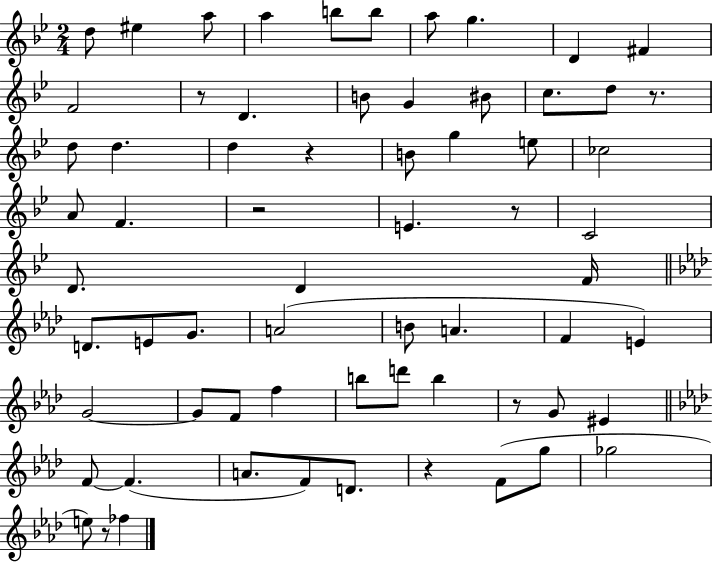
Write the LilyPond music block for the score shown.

{
  \clef treble
  \numericTimeSignature
  \time 2/4
  \key bes \major
  d''8 eis''4 a''8 | a''4 b''8 b''8 | a''8 g''4. | d'4 fis'4 | \break f'2 | r8 d'4. | b'8 g'4 bis'8 | c''8. d''8 r8. | \break d''8 d''4. | d''4 r4 | b'8 g''4 e''8 | ces''2 | \break a'8 f'4. | r2 | e'4. r8 | c'2 | \break d'8. d'4 f'16 | \bar "||" \break \key aes \major d'8. e'8 g'8. | a'2( | b'8 a'4. | f'4 e'4) | \break g'2~ | g'8 f'8 f''4 | b''8 d'''8 b''4 | r8 g'8 eis'4 | \break \bar "||" \break \key aes \major f'8~ f'4.( | a'8. f'8) d'8. | r4 f'8( g''8 | ges''2 | \break e''8) r8 fes''4 | \bar "|."
}